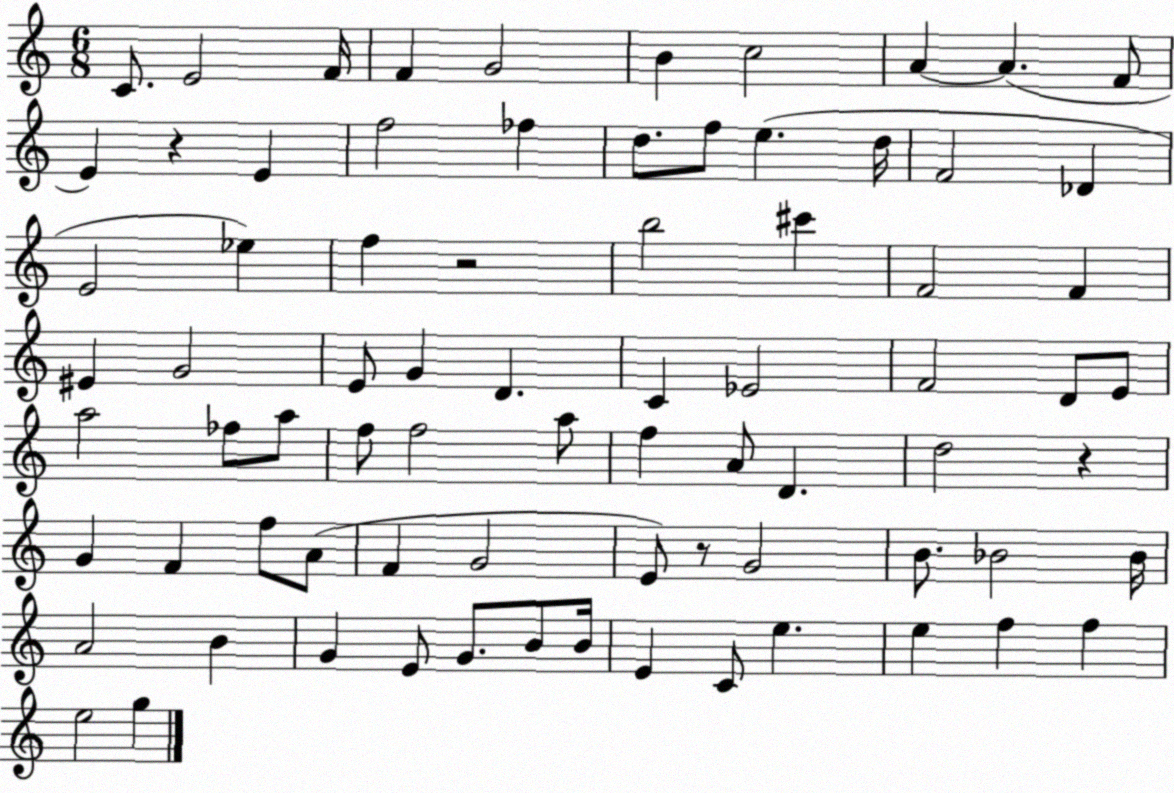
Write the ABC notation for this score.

X:1
T:
M:6/8
L:1/8
K:C
C3/2 E4 F/2 | F2 G4 | B2 c4 | A2- (A3 F |
E2) z2 E2 | f4 _f2 | d3/2 f (e3 d/2 | F4 _D2 |
E4 _e2) | f2 z4 | b4 ^c'2 | F4 F2 |
^E2 G4 | E G2 D3 | C2 _E4 | F4 D E |
a4 _f a | f f4 a | f2 A D3 | d4 z2 |
G2 F2 f (A | F2 G4 | E) z G4 | B3/2 _B4 _B/2 |
A4 B2 | G2 E G3/2 B B/2 | E2 C e3 | e2 f2 f2 |
e4 g2 |]